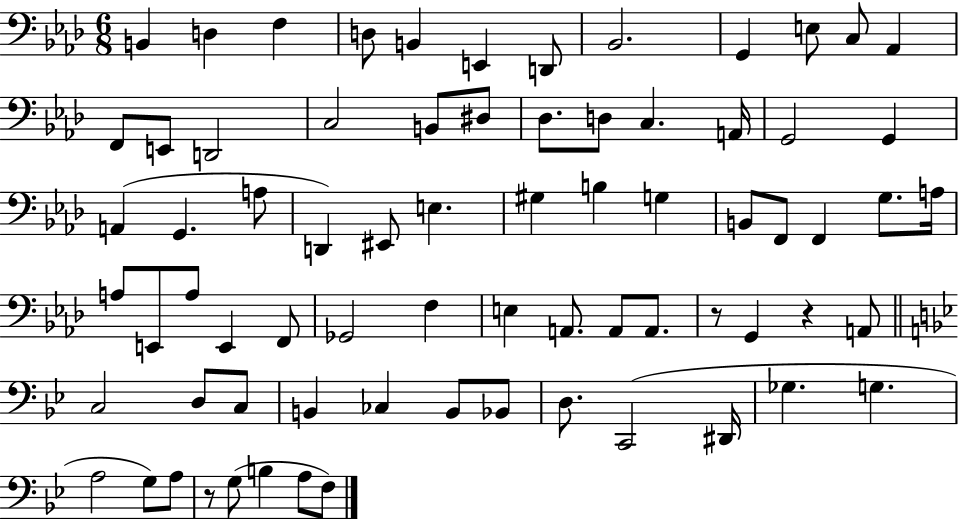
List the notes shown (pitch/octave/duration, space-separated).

B2/q D3/q F3/q D3/e B2/q E2/q D2/e Bb2/h. G2/q E3/e C3/e Ab2/q F2/e E2/e D2/h C3/h B2/e D#3/e Db3/e. D3/e C3/q. A2/s G2/h G2/q A2/q G2/q. A3/e D2/q E#2/e E3/q. G#3/q B3/q G3/q B2/e F2/e F2/q G3/e. A3/s A3/e E2/e A3/e E2/q F2/e Gb2/h F3/q E3/q A2/e. A2/e A2/e. R/e G2/q R/q A2/e C3/h D3/e C3/e B2/q Cb3/q B2/e Bb2/e D3/e. C2/h D#2/s Gb3/q. G3/q. A3/h G3/e A3/e R/e G3/e B3/q A3/e F3/e